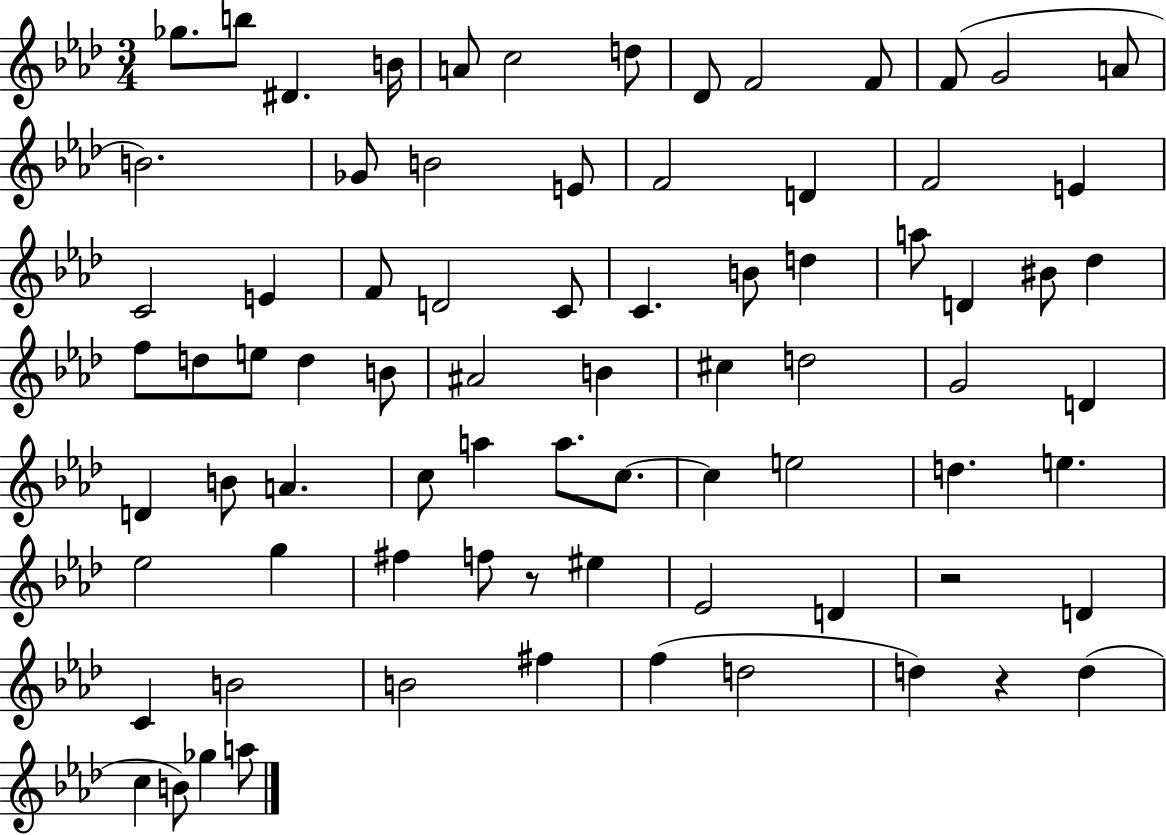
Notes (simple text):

Gb5/e. B5/e D#4/q. B4/s A4/e C5/h D5/e Db4/e F4/h F4/e F4/e G4/h A4/e B4/h. Gb4/e B4/h E4/e F4/h D4/q F4/h E4/q C4/h E4/q F4/e D4/h C4/e C4/q. B4/e D5/q A5/e D4/q B#4/e Db5/q F5/e D5/e E5/e D5/q B4/e A#4/h B4/q C#5/q D5/h G4/h D4/q D4/q B4/e A4/q. C5/e A5/q A5/e. C5/e. C5/q E5/h D5/q. E5/q. Eb5/h G5/q F#5/q F5/e R/e E#5/q Eb4/h D4/q R/h D4/q C4/q B4/h B4/h F#5/q F5/q D5/h D5/q R/q D5/q C5/q B4/e Gb5/q A5/e